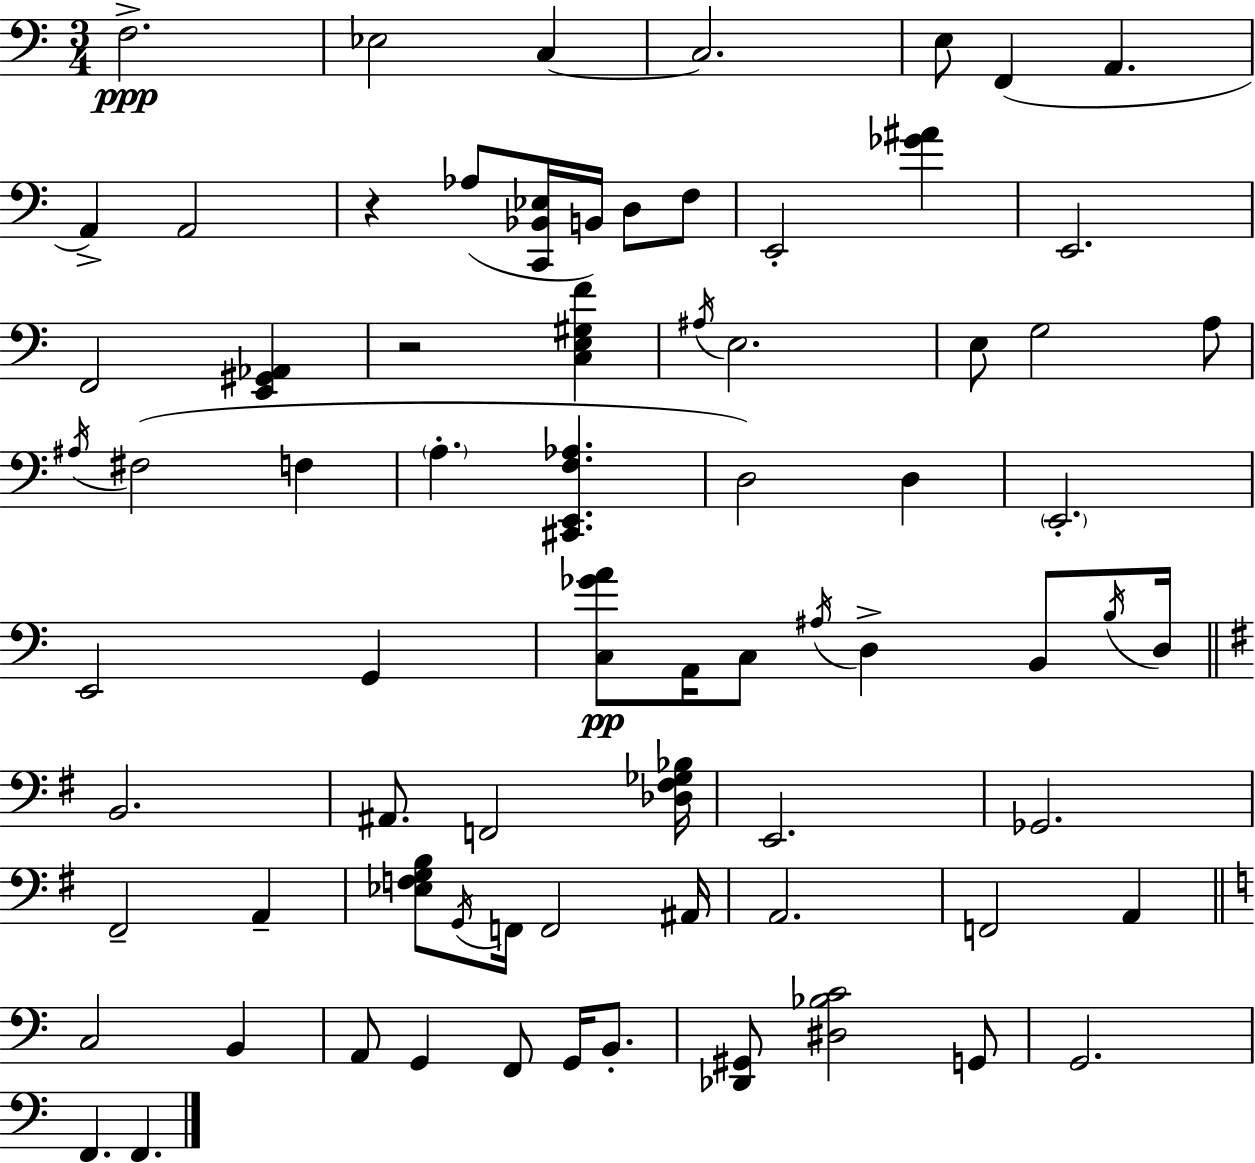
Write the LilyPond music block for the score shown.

{
  \clef bass
  \numericTimeSignature
  \time 3/4
  \key c \major
  f2.->\ppp | ees2 c4~ | c2. | e8 f,4( a,4. | \break a,4->) a,2 | r4 aes8( <c, bes, ees>16 b,16) d8 f8 | e,2-. <ges' ais'>4 | e,2. | \break f,2 <e, gis, aes,>4 | r2 <c e gis f'>4 | \acciaccatura { ais16 } e2. | e8 g2 a8 | \break \acciaccatura { ais16 } fis2( f4 | \parenthesize a4.-. <cis, e, f aes>4. | d2) d4 | \parenthesize e,2.-. | \break e,2 g,4 | <c ges' a'>8\pp a,16 c8 \acciaccatura { ais16 } d4-> b,8 \acciaccatura { b16 } d16 | \bar "||" \break \key g \major b,2. | ais,8. f,2 <des fis ges bes>16 | e,2. | ges,2. | \break fis,2-- a,4-- | <ees f g b>8 \acciaccatura { g,16 } f,16 f,2 ais,16 | a,2. | f,2 a,4 | \break \bar "||" \break \key a \minor c2 b,4 | a,8 g,4 f,8 g,16 b,8.-. | <des, gis,>8 <dis bes c'>2 g,8 | g,2. | \break f,4. f,4. | \bar "|."
}